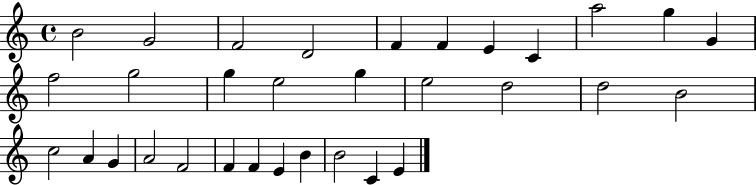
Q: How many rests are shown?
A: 0